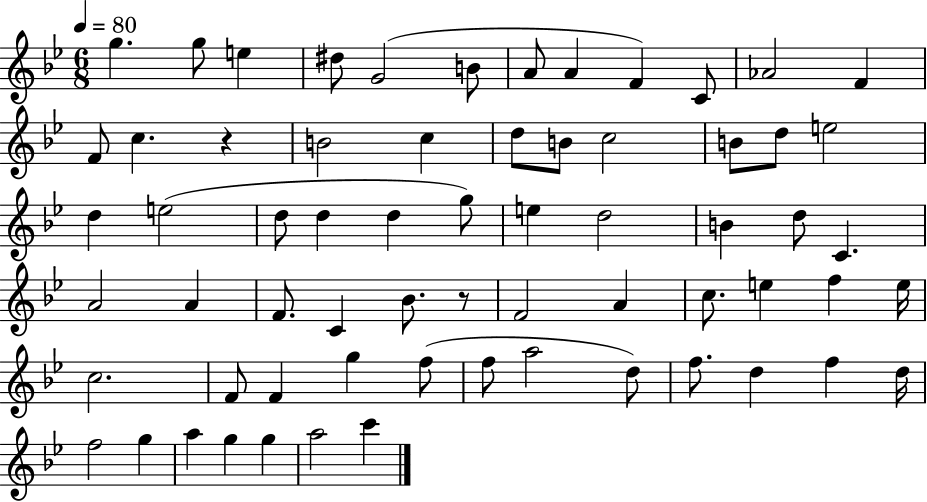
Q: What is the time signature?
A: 6/8